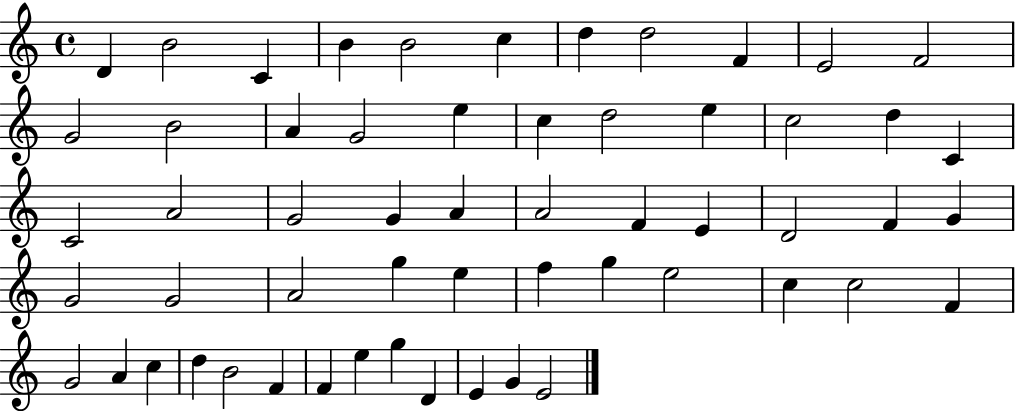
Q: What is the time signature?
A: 4/4